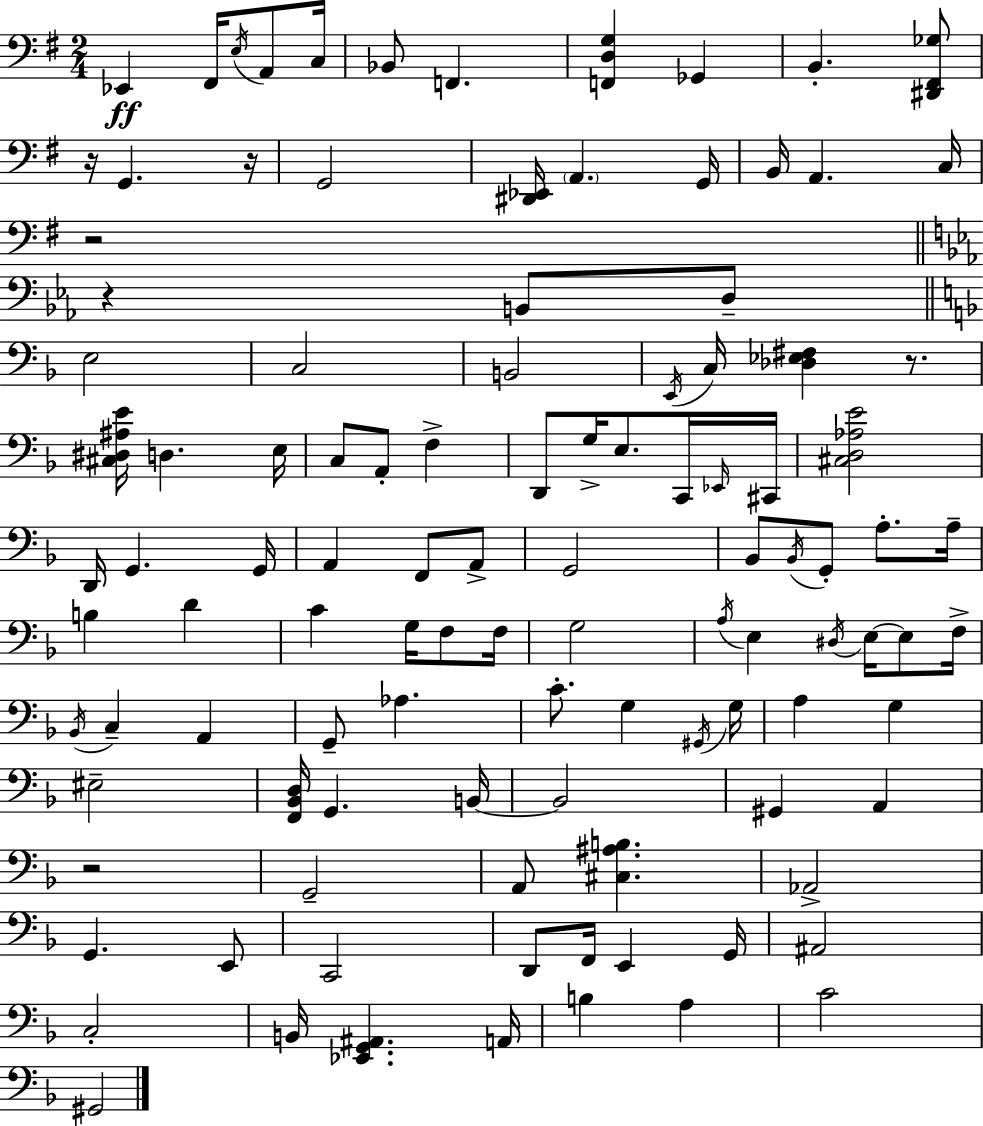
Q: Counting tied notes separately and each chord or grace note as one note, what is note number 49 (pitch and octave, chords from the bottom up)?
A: Bb2